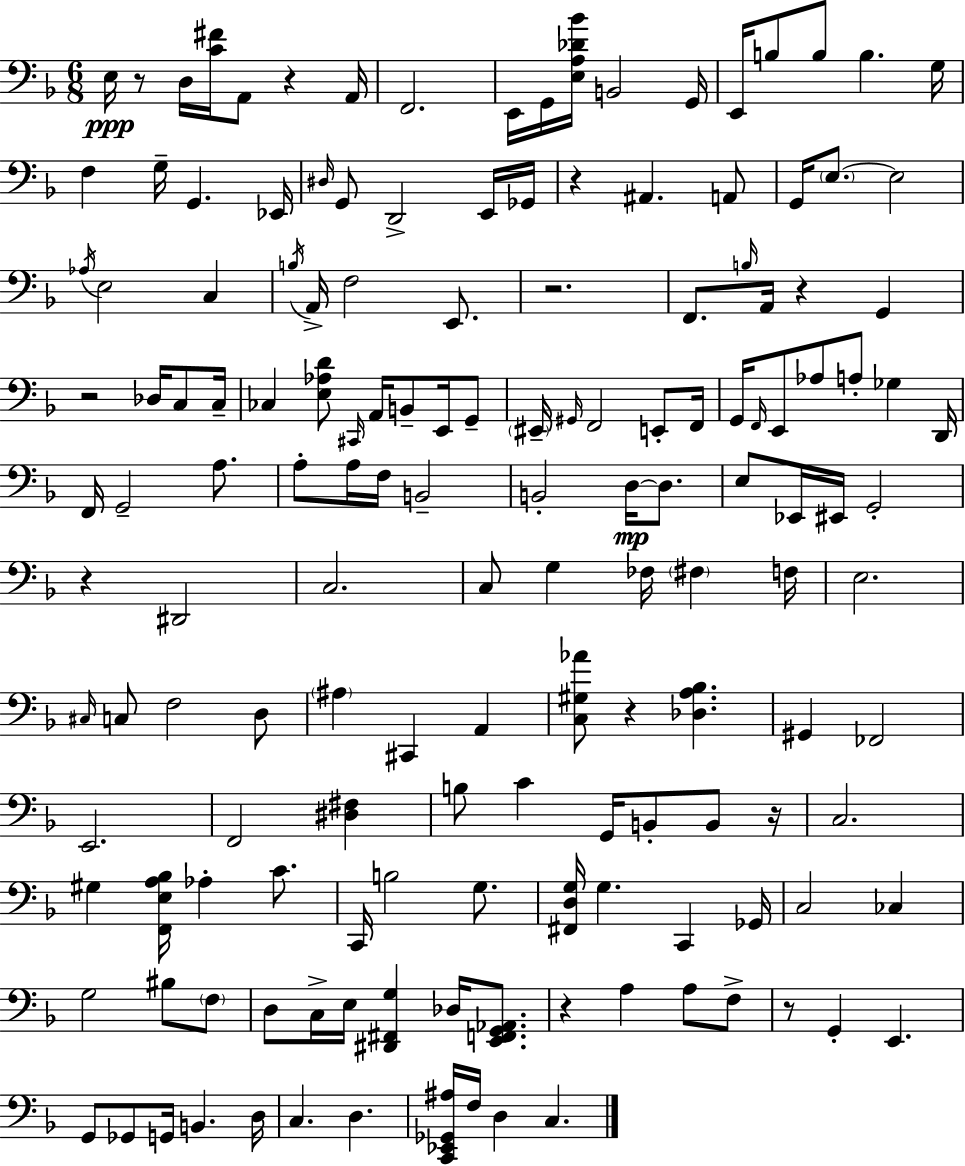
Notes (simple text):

E3/s R/e D3/s [C4,F#4]/s A2/e R/q A2/s F2/h. E2/s G2/s [E3,A3,Db4,Bb4]/s B2/h G2/s E2/s B3/e B3/e B3/q. G3/s F3/q G3/s G2/q. Eb2/s {D#3/s} G2/e D2/h E2/s Gb2/s R/q A#2/q. A2/e G2/s E3/e. E3/h {Ab3/s} E3/h C3/q {B3/s} A2/s F3/h E2/e. R/h. F2/e. {B3/s} A2/s R/q G2/q R/h Db3/s C3/e C3/s Cb3/q [E3,Ab3,D4]/e {C#2/s} A2/s B2/e E2/s G2/e E#2/s {G#2/s} F2/h E2/e F2/s G2/s {F2/s} E2/e Ab3/e A3/e Gb3/q D2/s F2/s G2/h A3/e. A3/e A3/s F3/s B2/h B2/h D3/s D3/e. E3/e Eb2/s E#2/s G2/h R/q D#2/h C3/h. C3/e G3/q Fb3/s F#3/q F3/s E3/h. {C#3/s} C3/e F3/h D3/e A#3/q C#2/q A2/q [C3,G#3,Ab4]/e R/q [Db3,A3,Bb3]/q. G#2/q Fb2/h E2/h. F2/h [D#3,F#3]/q B3/e C4/q G2/s B2/e B2/e R/s C3/h. G#3/q [F2,E3,A3,Bb3]/s Ab3/q C4/e. C2/s B3/h G3/e. [F#2,D3,G3]/s G3/q. C2/q Gb2/s C3/h Cb3/q G3/h B#3/e F3/e D3/e C3/s E3/s [D#2,F#2,G3]/q Db3/s [E2,F2,G2,Ab2]/e. R/q A3/q A3/e F3/e R/e G2/q E2/q. G2/e Gb2/e G2/s B2/q. D3/s C3/q. D3/q. [C2,Eb2,Gb2,A#3]/s F3/s D3/q C3/q.